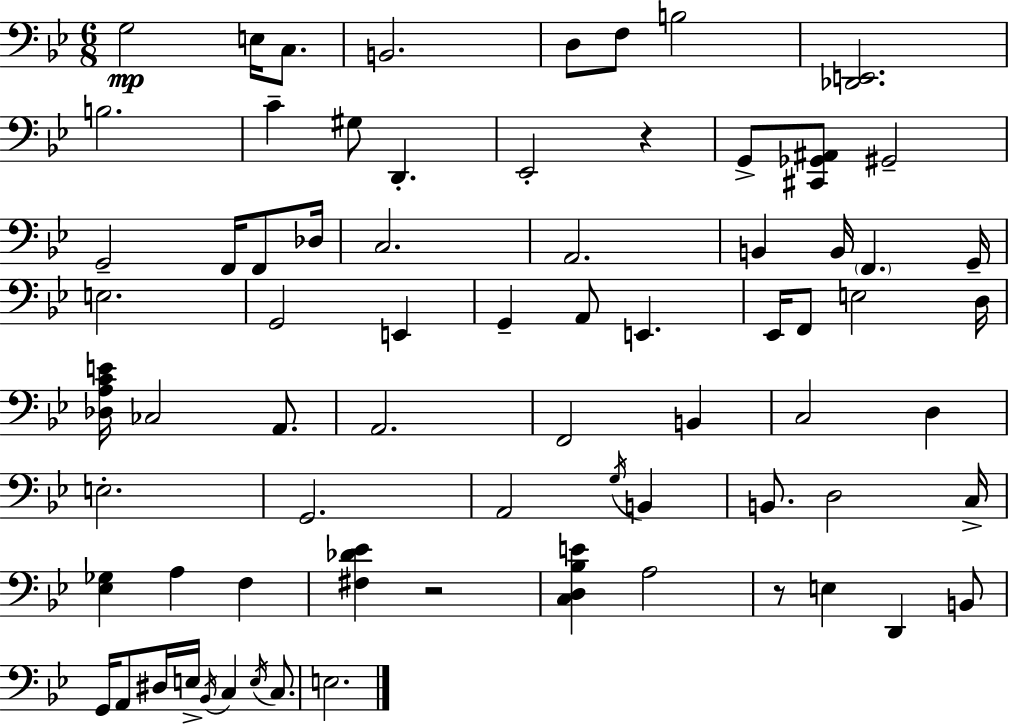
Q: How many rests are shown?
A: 3